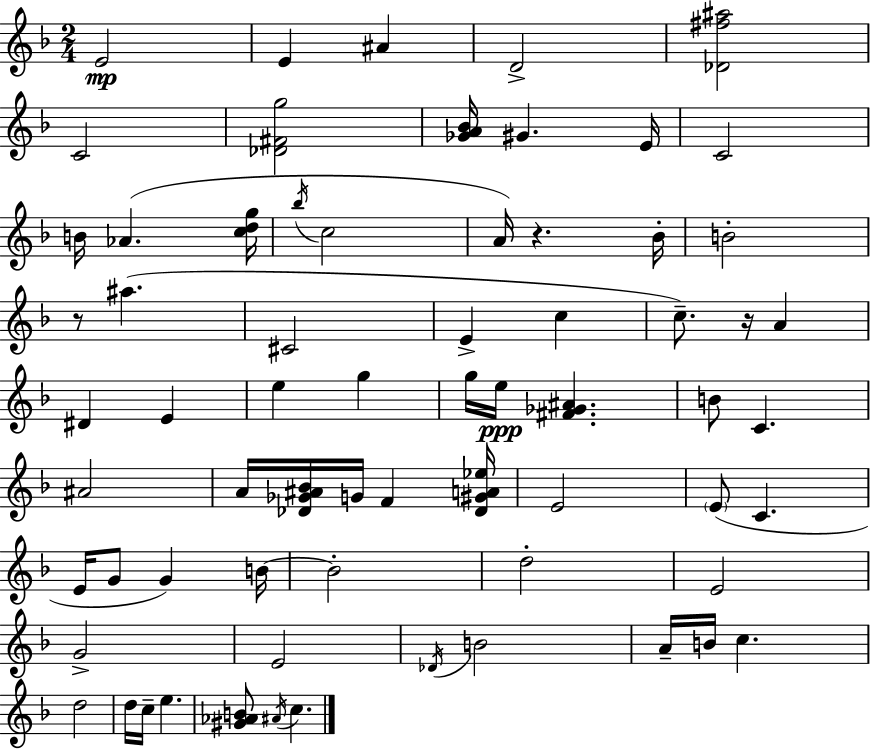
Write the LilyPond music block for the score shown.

{
  \clef treble
  \numericTimeSignature
  \time 2/4
  \key d \minor
  e'2\mp | e'4 ais'4 | d'2-> | <des' fis'' ais''>2 | \break c'2 | <des' fis' g''>2 | <ges' a' bes'>16 gis'4. e'16 | c'2 | \break b'16 aes'4.( <c'' d'' g''>16 | \acciaccatura { bes''16 } c''2 | a'16) r4. bes'16-. | b'2-. | \break r8 ais''4.( | cis'2 | e'4-> c''4 | c''8.--) r16 a'4 | \break dis'4 e'4 | e''4 g''4 | g''16 e''16\ppp <fis' ges' ais'>4. | b'8 c'4. | \break ais'2 | a'16 <des' ges' ais' bes'>16 g'16 f'4 <des' gis' a' ees''>16 | e'2 | \parenthesize e'8( c'4. | \break e'16 g'8 g'4) b'16~ | b'2-. | d''2-. | e'2 | \break g'2-> | e'2 | \acciaccatura { des'16 } b'2 | a'16-- b'16 c''4. | \break d''2 | d''16 c''16-- e''4. | <gis' aes' b'>8 \acciaccatura { ais'16 } c''4. | \bar "|."
}